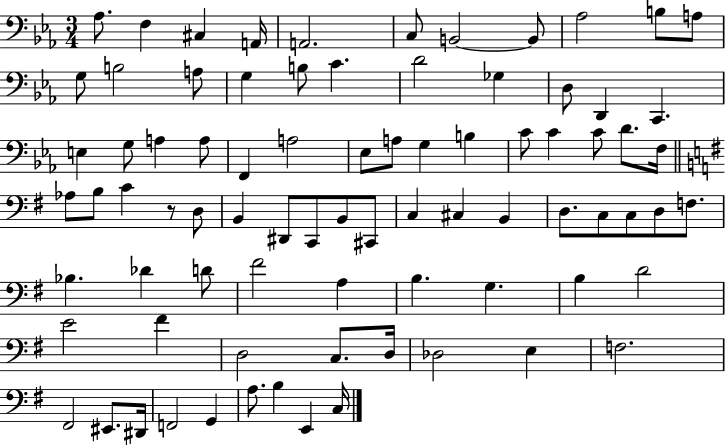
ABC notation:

X:1
T:
M:3/4
L:1/8
K:Eb clef=bass
A,3/2 F,2 ^C,2 =A,,/2 | =A,,6 | C, =B,,4- =B,, | A,4 =B, =A, |
G, =B,4 =A, | G,2 =B, C3 | D4 _G,2 | D, D,,2 C,,3 |
=E,2 G, =A,2 =A, | F,,2 =A,4 | E, =A, G,2 =B,2 | C C2 C D3/2 F,/2 ||
K:Em clef=bass
_A, B, C2 z D, | B,,2 ^D,, C,, B,, ^C,, | C,2 ^C,2 B,,2 | D,3/2 C, C, D, =F,3/2 |
_B,3 _D2 =D | F4 A,2 | B,3 G,3 | B,2 D4 |
E4 F2 | D,4 C,3/2 D,/2 | _D,4 E,2 | =F,6 |
F,,4 ^E,,3/2 ^D,,/2 | =F,,4 G,,2 | A,3/2 B,2 E,,2 C,/2 |]